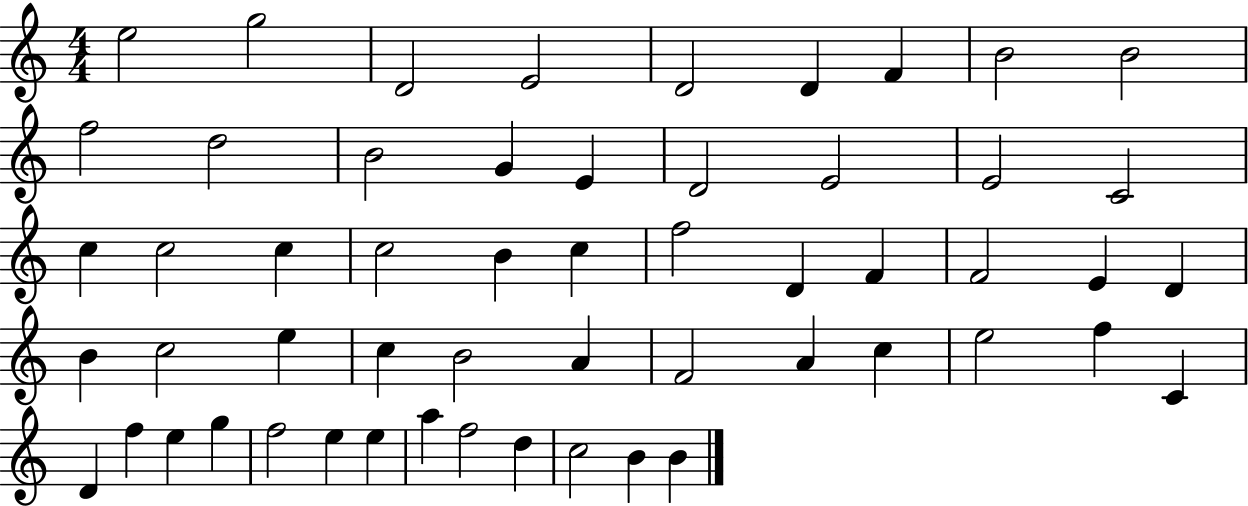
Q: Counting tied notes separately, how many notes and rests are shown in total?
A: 55